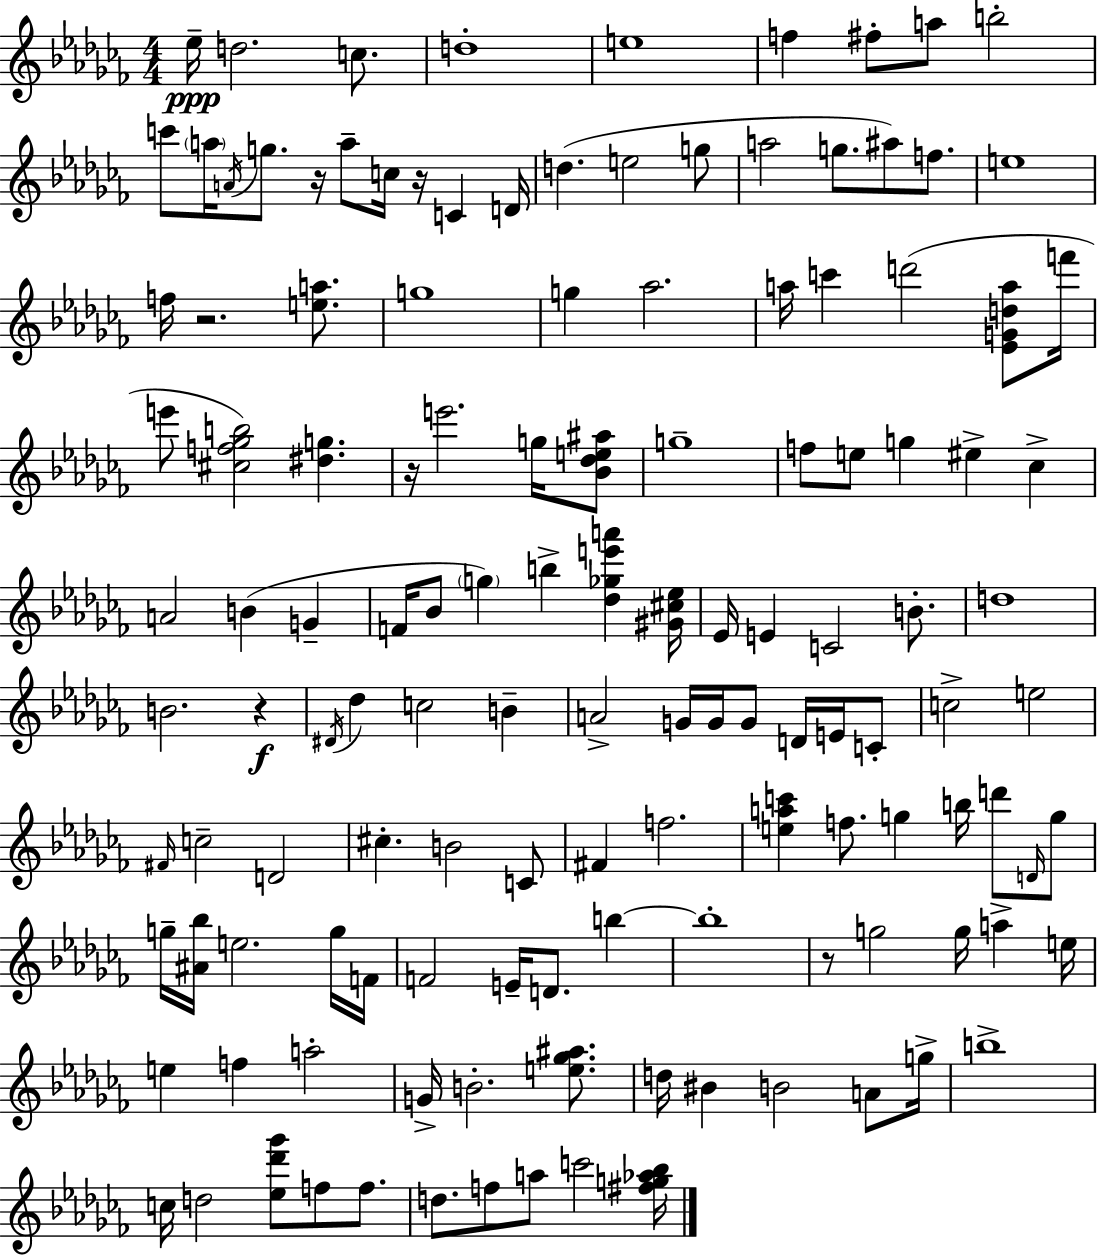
X:1
T:
M:4/4
L:1/8
K:Abm
!ppp!!tenuto!e/2 =d6 =c3/2 | .=d8 | =e8 | =f2 .^f =a .=b4 |
=c' =a/2 {/=A/2} =g3/2 z/2 !tenuto!=a =c/2 z/2 =C2 =D/2 | (=d3 =e4 =g | =a4 =g3/2 ^a) =f3/2 | =e8 |
=f/2 z6 [=e=a]3/2 | =g8 | =g2 a6 | =a/2 =c'2 (=d'4 [E=G=d=a] =f'/2 |
=e' [^c=fg=b]4) [^d=g]3 | z/2 =e'6 =g/2 [Bd=e^a] | !tenuto!=g8 | =f =e =g2 !accent!^e2 !accent!c2 |
=A4 (=B2 !tenuto!=G2 | =F/2 B =g2) !accent!=b2 [d_g=e'=a']2 [^G^c_e]/2 | E/2 =E2 =C4 .=B3/2 | =d8 |
=B6 !f!z2 | {/^D/2} _d2 =c4 !tenuto!=B2 | !accent!=A4 =G/2 =G/2 =G =D/2 =E/2 .=C | !accent!=c4 =e4 |
{^F/2} !tenuto!=c4 =D4 | .^c3 =B4 =C | ^F2 =f6 | [=e=a=c']2 =f3/2 =g2 =b/2 =d' {=D/2} =g |
!tenuto!=g/2 [^Ab]/2 =e6 =g/2 =F/2 | =F4 !tenuto!=E/2 =D3/2 =b2- | .=b8 | z =g4 =g/2 !accent!=a2 =e/2 |
=e2 =f2 .=a4 | !accent!=G/2 .=B6 [=e_g^a]3/2 | =d/2 ^B2 =B4 =A !accent!=g/2 | !accent!=b8 |
=c/2 =d4 [e_d'g'] =f =f3/2 | =d3/2 =f =a =c'4 [^f=g_ab]/2 |]